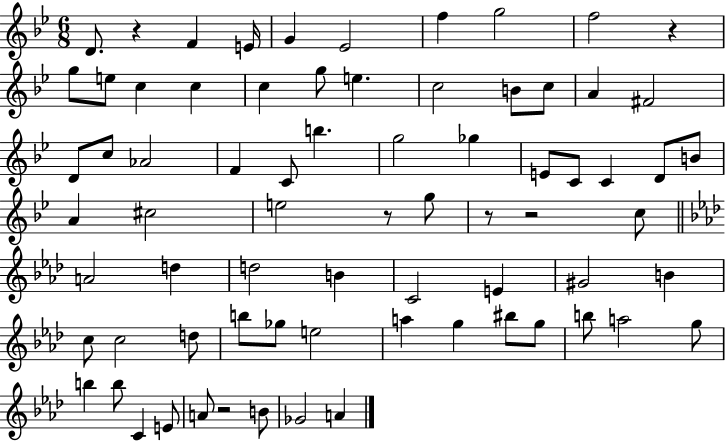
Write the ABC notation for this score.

X:1
T:
M:6/8
L:1/8
K:Bb
D3/2 z2 F2 =E/2 | G2 E4 | f2 g4 | f4 z2 |
g =e c2 c2 | c2 g =e3 | c4 =B c | A2 ^F4 |
D c _A4 | F2 C =b3 | g4 _g2 | =E C C2 D =B |
A2 ^c4 | =e4 z g | z z4 c ||
K:Ab
=A4 =d2 | =d4 =B2 | C4 =E2 | ^G4 =B2 |
c c4 =d | =b _g =e4 | =a2 g2 ^b g | =b =a4 g |
=b2 =b C2 =E | =A z4 =B | _G4 =A2 |]